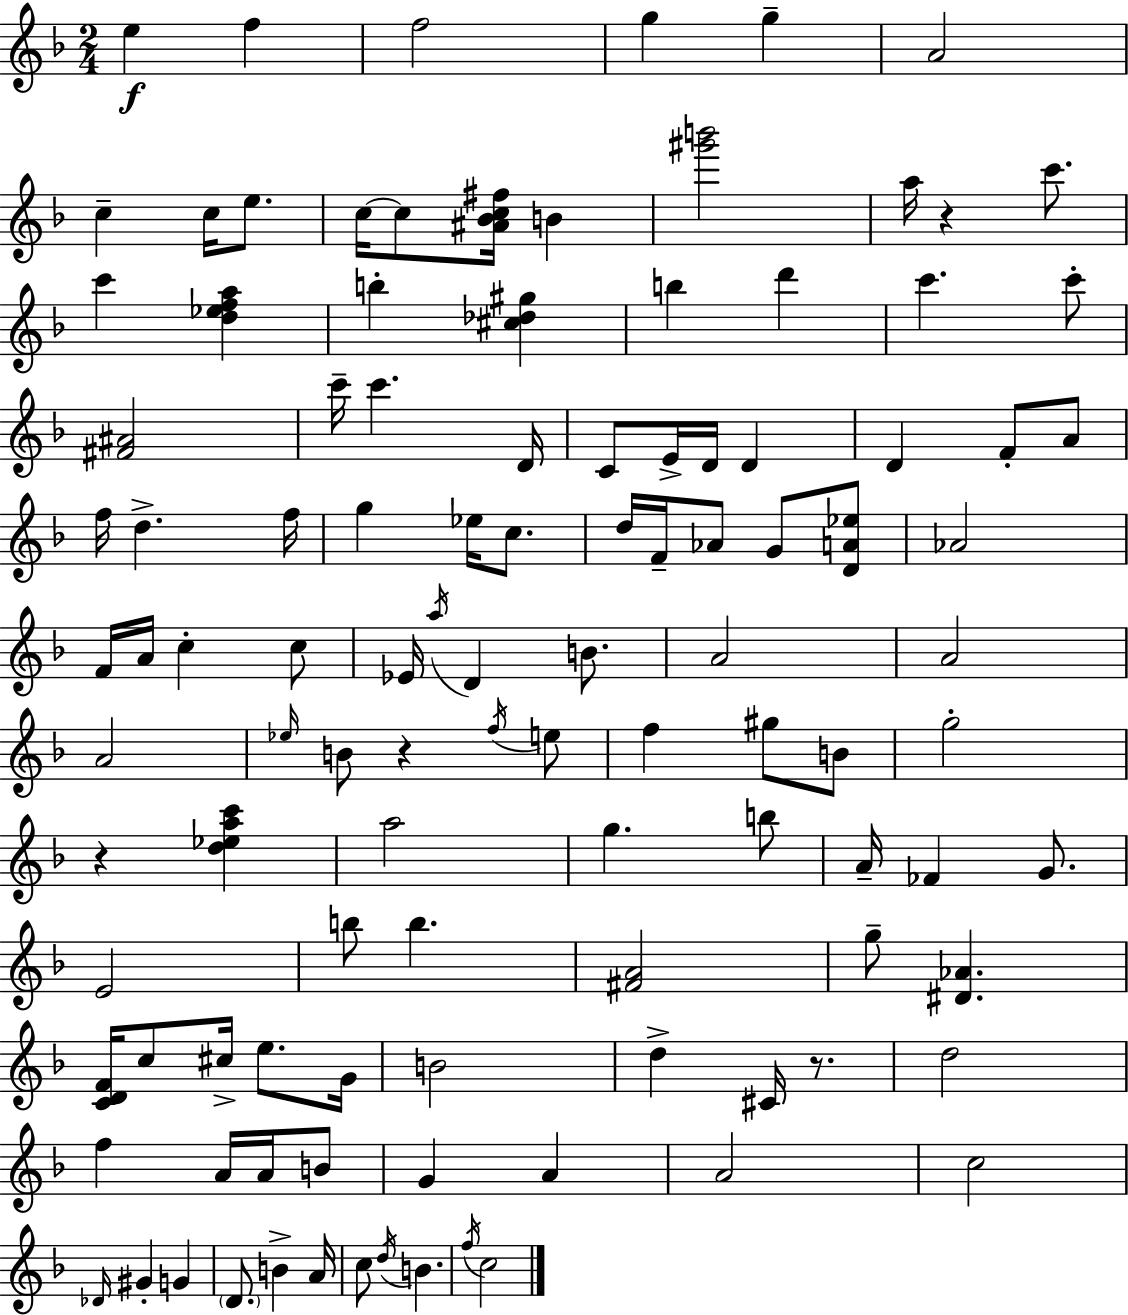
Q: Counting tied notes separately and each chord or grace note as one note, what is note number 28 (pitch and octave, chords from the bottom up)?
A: D4